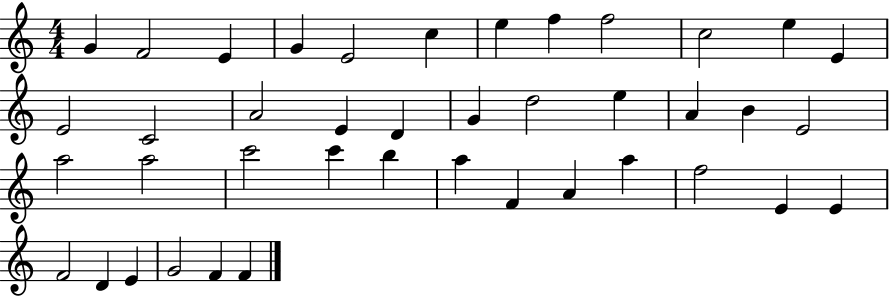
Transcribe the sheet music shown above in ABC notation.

X:1
T:
M:4/4
L:1/8
K:C
G2 F4 E2 | G2 E4 c2 | e2 f2 f4 | c4 e2 E2 |
E4 C4 | A4 E2 D2 | G2 d4 e2 | A2 B2 E4 |
a4 a4 | c'4 c'2 b2 | a2 F2 A2 a2 | f4 E2 E2 |
F4 D2 E2 | G4 F2 F2 |]